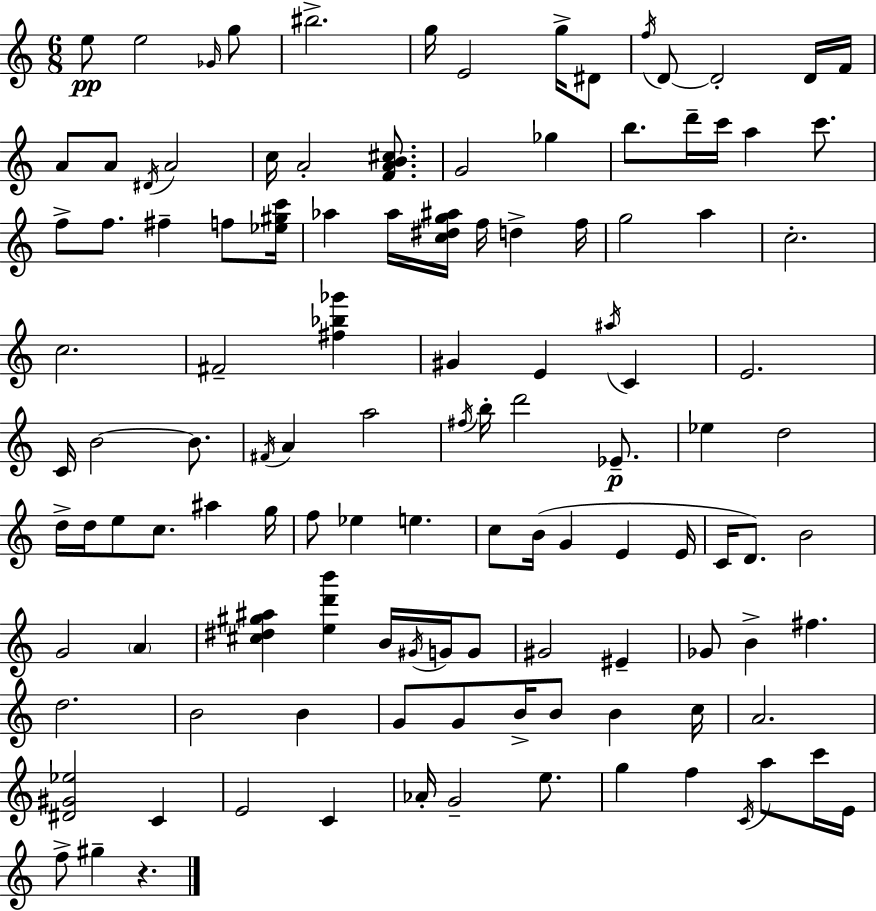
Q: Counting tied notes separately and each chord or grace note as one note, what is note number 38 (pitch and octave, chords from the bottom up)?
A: D5